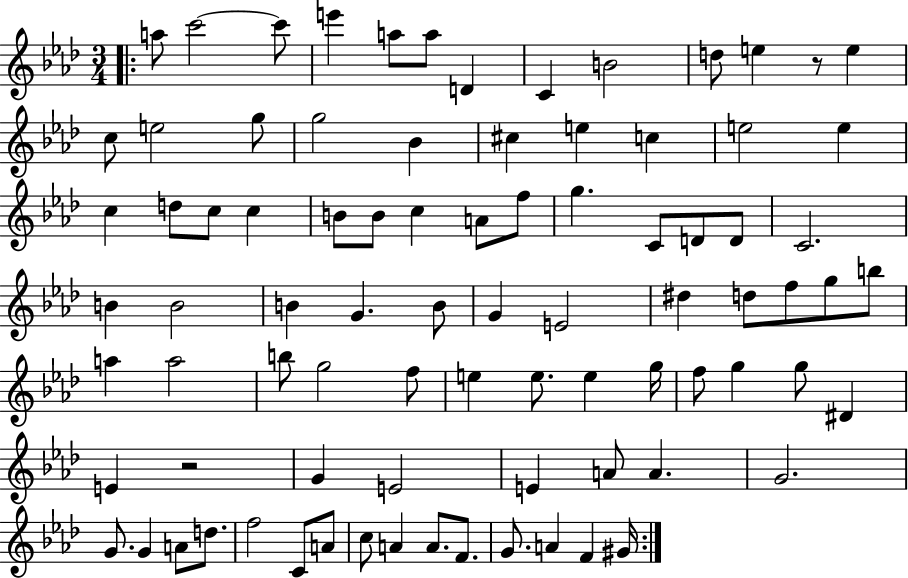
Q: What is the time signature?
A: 3/4